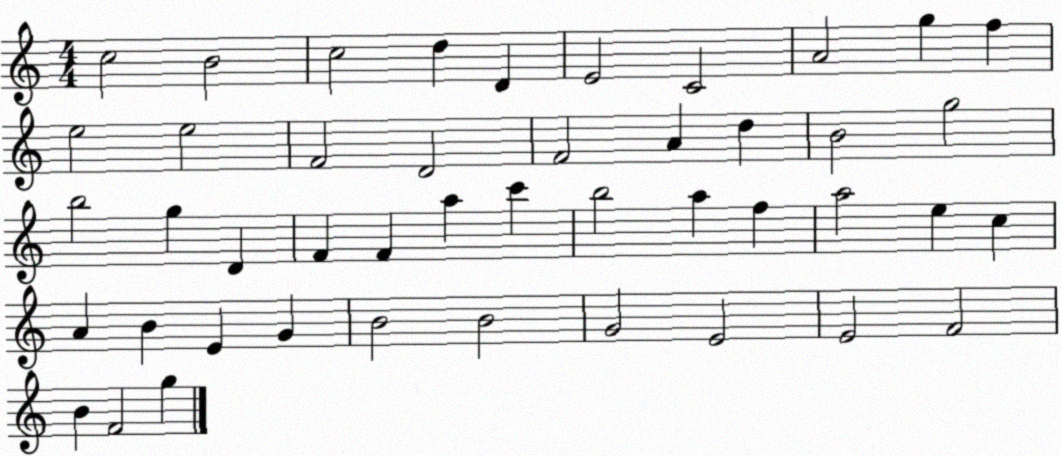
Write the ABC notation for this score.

X:1
T:
M:4/4
L:1/8
K:C
c4 B4 | c4 d2 D2 | E4 C4 | A4 g2 f2 |
e4 e4 | F4 D4 | F4 A2 d2 | B4 g4 |
b4 g2 D2 | F2 F2 a2 c'2 | b4 a2 f2 | a4 e2 c2 |
A2 B2 E2 G2 | B4 B4 | G4 E4 | E4 F4 |
B2 F4 g2 |]